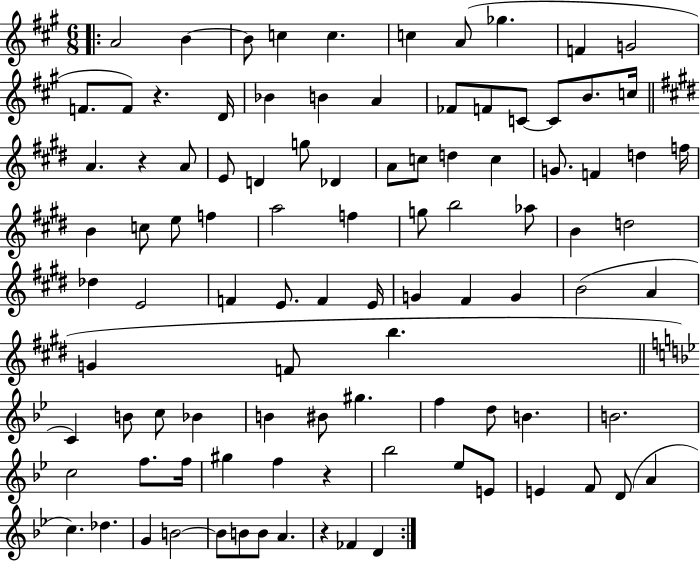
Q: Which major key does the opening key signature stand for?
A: A major